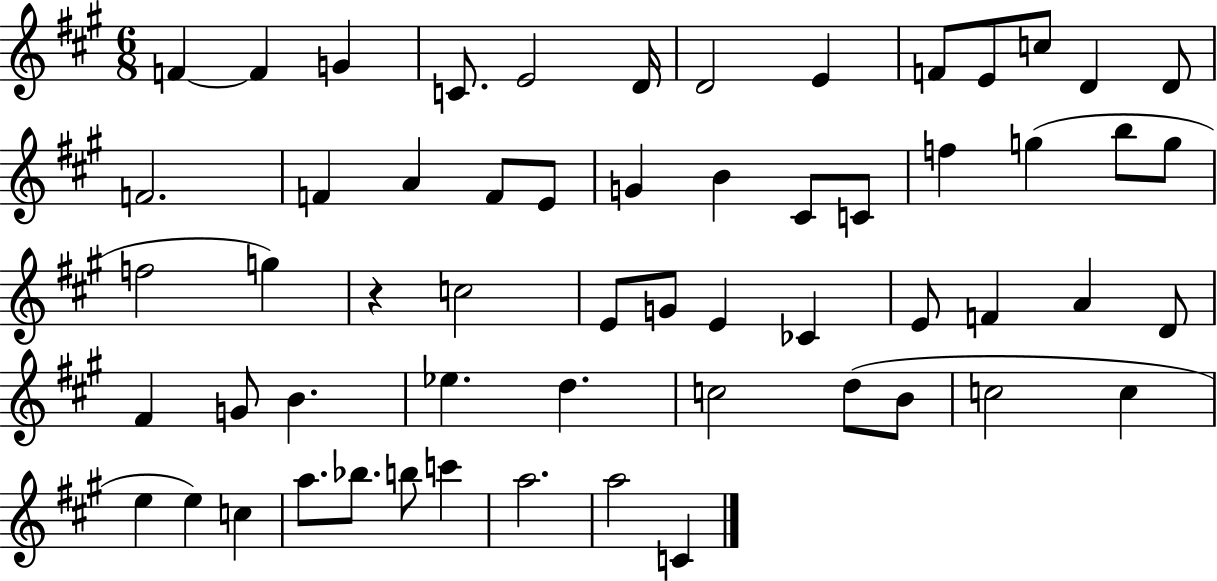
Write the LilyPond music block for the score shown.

{
  \clef treble
  \numericTimeSignature
  \time 6/8
  \key a \major
  f'4~ f'4 g'4 | c'8. e'2 d'16 | d'2 e'4 | f'8 e'8 c''8 d'4 d'8 | \break f'2. | f'4 a'4 f'8 e'8 | g'4 b'4 cis'8 c'8 | f''4 g''4( b''8 g''8 | \break f''2 g''4) | r4 c''2 | e'8 g'8 e'4 ces'4 | e'8 f'4 a'4 d'8 | \break fis'4 g'8 b'4. | ees''4. d''4. | c''2 d''8( b'8 | c''2 c''4 | \break e''4 e''4) c''4 | a''8. bes''8. b''8 c'''4 | a''2. | a''2 c'4 | \break \bar "|."
}